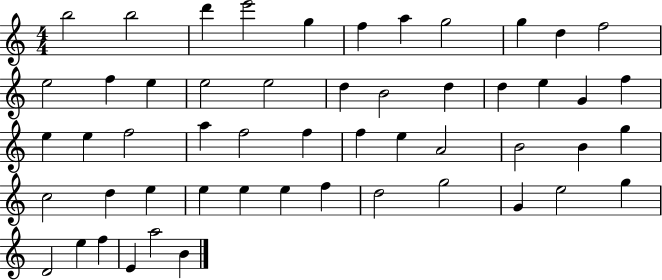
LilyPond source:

{
  \clef treble
  \numericTimeSignature
  \time 4/4
  \key c \major
  b''2 b''2 | d'''4 e'''2 g''4 | f''4 a''4 g''2 | g''4 d''4 f''2 | \break e''2 f''4 e''4 | e''2 e''2 | d''4 b'2 d''4 | d''4 e''4 g'4 f''4 | \break e''4 e''4 f''2 | a''4 f''2 f''4 | f''4 e''4 a'2 | b'2 b'4 g''4 | \break c''2 d''4 e''4 | e''4 e''4 e''4 f''4 | d''2 g''2 | g'4 e''2 g''4 | \break d'2 e''4 f''4 | e'4 a''2 b'4 | \bar "|."
}